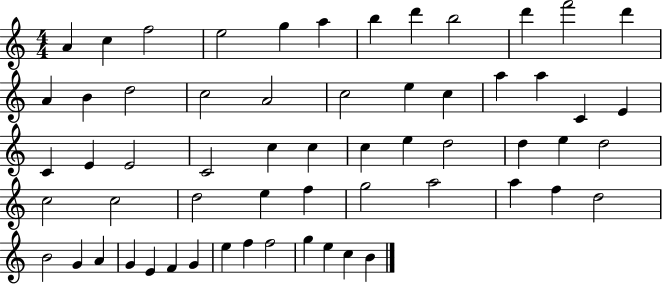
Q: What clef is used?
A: treble